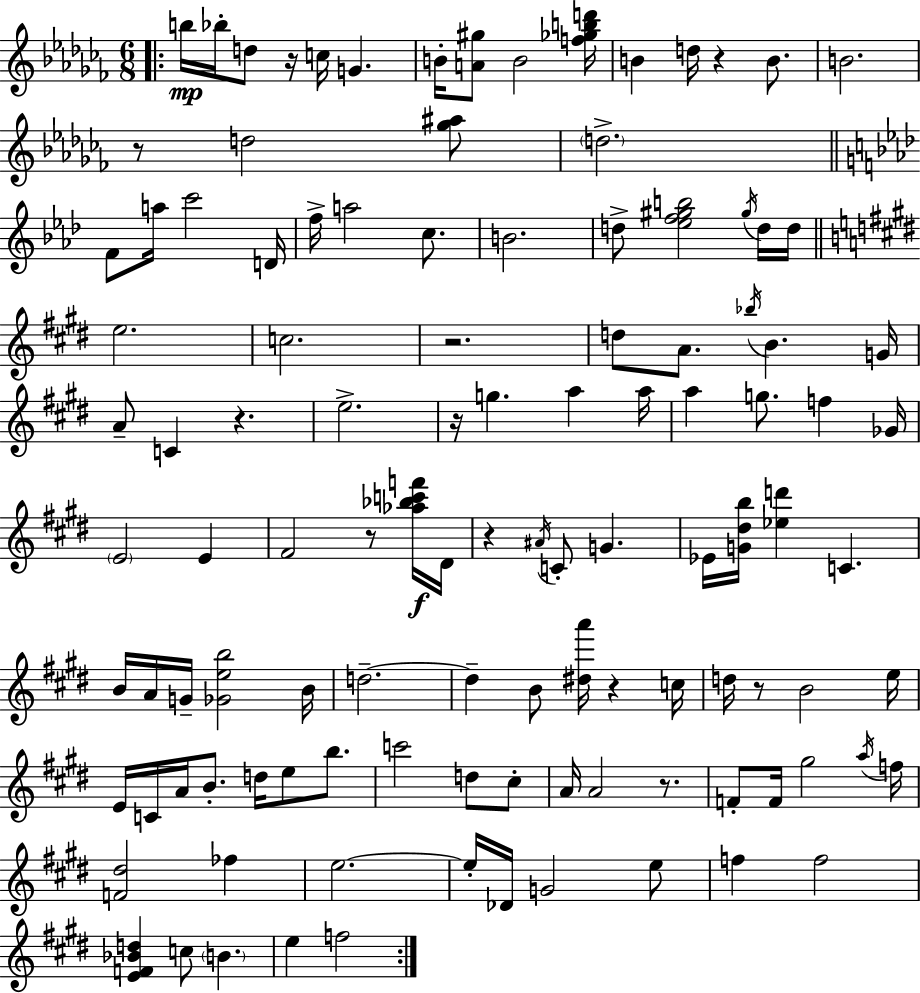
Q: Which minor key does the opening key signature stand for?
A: Ab minor